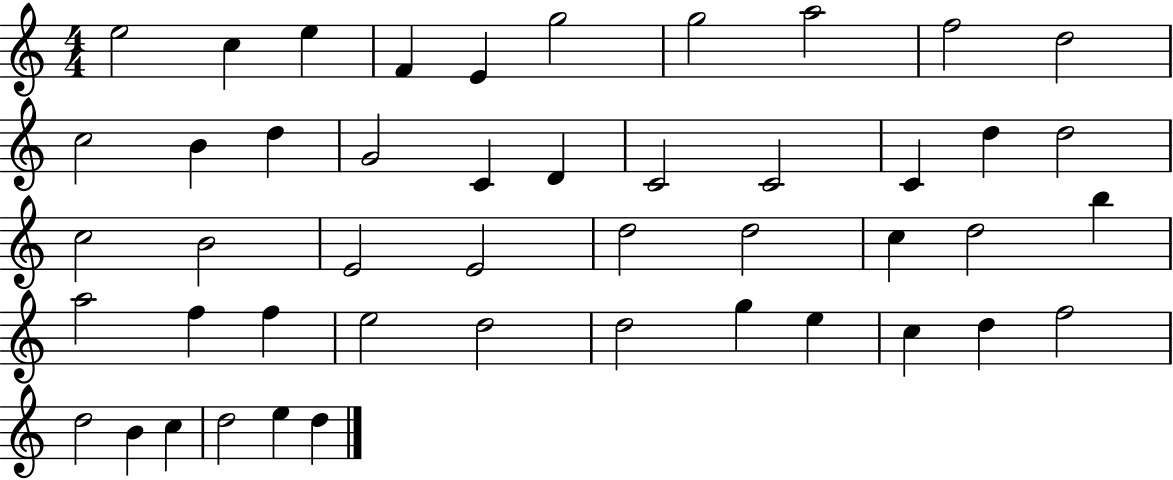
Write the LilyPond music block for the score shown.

{
  \clef treble
  \numericTimeSignature
  \time 4/4
  \key c \major
  e''2 c''4 e''4 | f'4 e'4 g''2 | g''2 a''2 | f''2 d''2 | \break c''2 b'4 d''4 | g'2 c'4 d'4 | c'2 c'2 | c'4 d''4 d''2 | \break c''2 b'2 | e'2 e'2 | d''2 d''2 | c''4 d''2 b''4 | \break a''2 f''4 f''4 | e''2 d''2 | d''2 g''4 e''4 | c''4 d''4 f''2 | \break d''2 b'4 c''4 | d''2 e''4 d''4 | \bar "|."
}